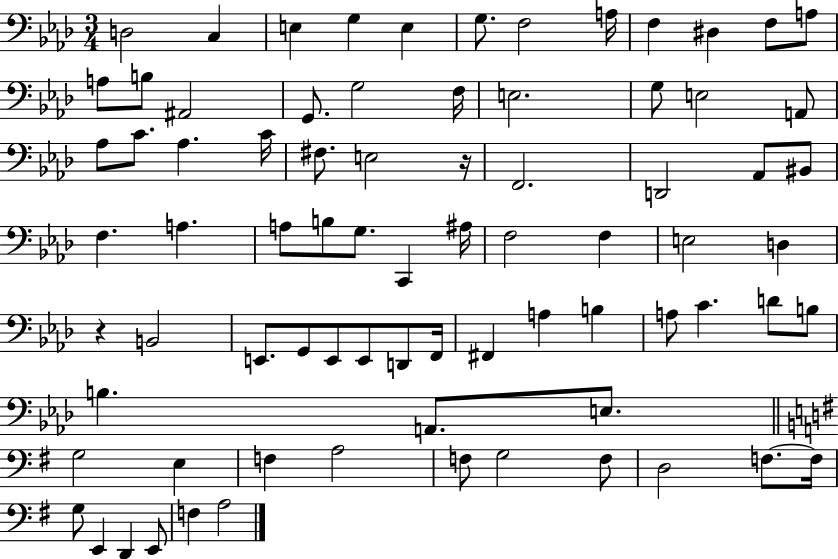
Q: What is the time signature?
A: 3/4